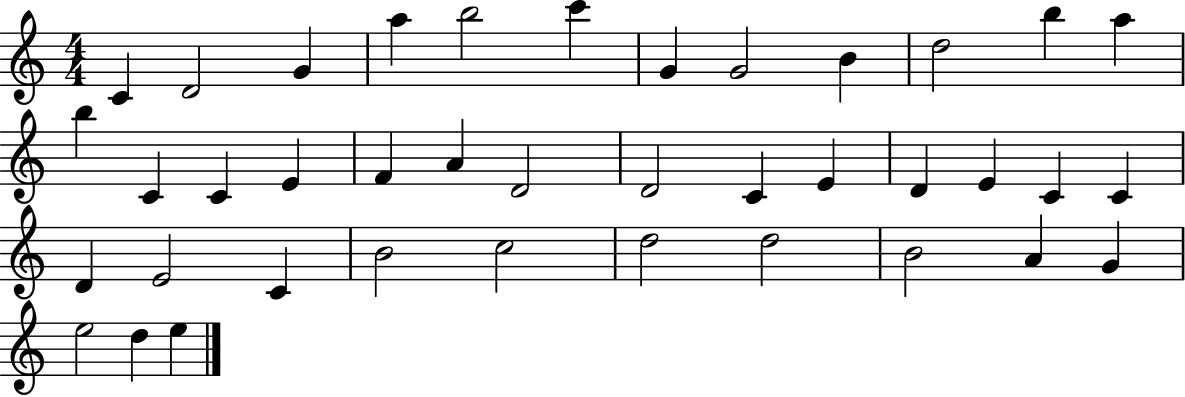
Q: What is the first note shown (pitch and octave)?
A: C4